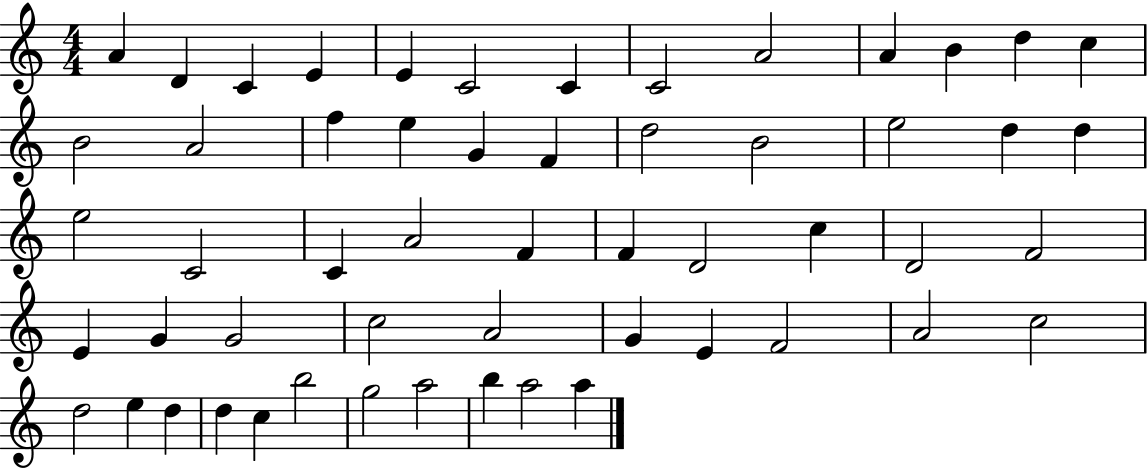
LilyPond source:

{
  \clef treble
  \numericTimeSignature
  \time 4/4
  \key c \major
  a'4 d'4 c'4 e'4 | e'4 c'2 c'4 | c'2 a'2 | a'4 b'4 d''4 c''4 | \break b'2 a'2 | f''4 e''4 g'4 f'4 | d''2 b'2 | e''2 d''4 d''4 | \break e''2 c'2 | c'4 a'2 f'4 | f'4 d'2 c''4 | d'2 f'2 | \break e'4 g'4 g'2 | c''2 a'2 | g'4 e'4 f'2 | a'2 c''2 | \break d''2 e''4 d''4 | d''4 c''4 b''2 | g''2 a''2 | b''4 a''2 a''4 | \break \bar "|."
}